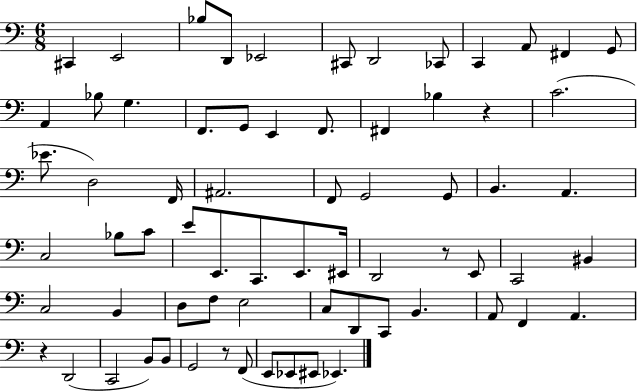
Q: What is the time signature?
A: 6/8